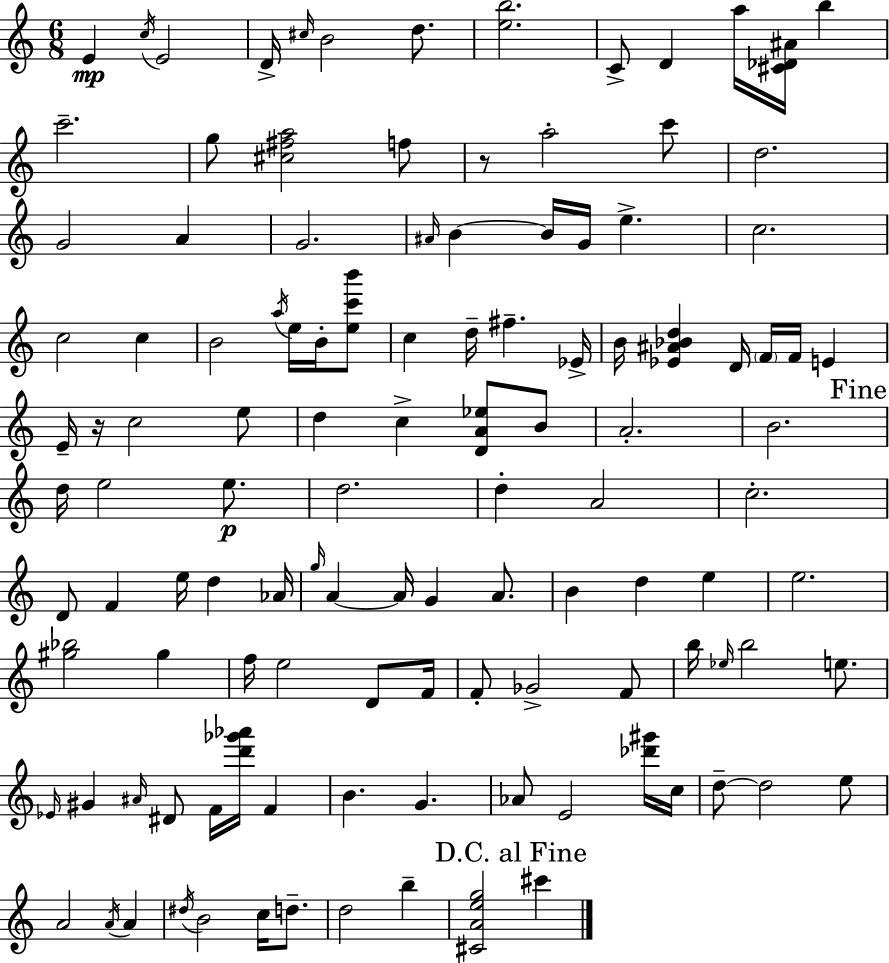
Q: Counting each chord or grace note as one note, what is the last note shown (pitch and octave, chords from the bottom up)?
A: C#6